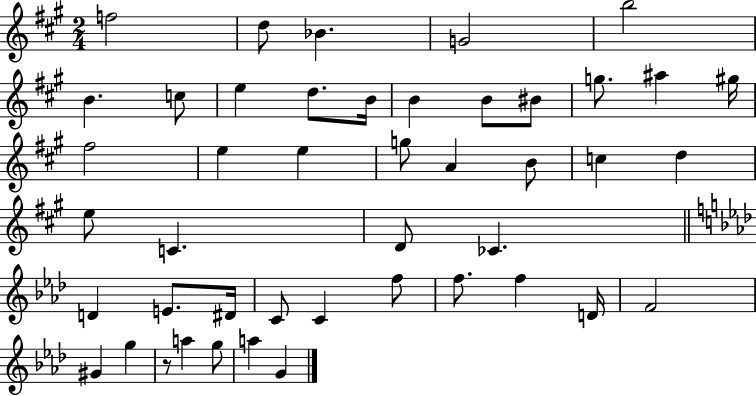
F5/h D5/e Bb4/q. G4/h B5/h B4/q. C5/e E5/q D5/e. B4/s B4/q B4/e B#4/e G5/e. A#5/q G#5/s F#5/h E5/q E5/q G5/e A4/q B4/e C5/q D5/q E5/e C4/q. D4/e Cb4/q. D4/q E4/e. D#4/s C4/e C4/q F5/e F5/e. F5/q D4/s F4/h G#4/q G5/q R/e A5/q G5/e A5/q G4/q